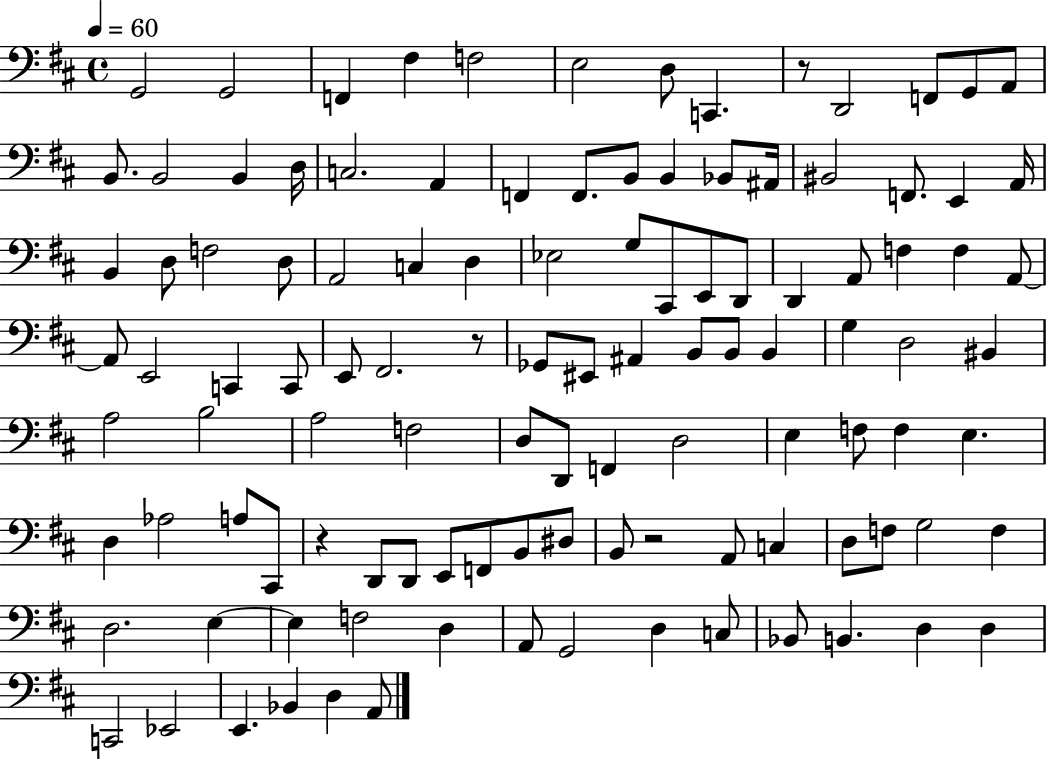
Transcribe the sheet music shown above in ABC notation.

X:1
T:
M:C
L:1/8
Q:1/4=60
K:D clef=bass
G,,4 G,,4 | =F,,2 ^F,2 =F,4 | E,4 D, =C,,3 | z D,,4 =F,, G,, A,, |
B,,3/2 B,,4 B,,2 D,/2 | =C,6 A,,2 | =F,,2 =F,,3/2 B,, B,,2 _B,, ^A,,/2 | ^B,,4 =F,,3/2 E,,2 A,,/2 |
B,,2 D, =F,4 D, | A,,4 =C,2 D,2 | _E,4 G, C,, =E,, D,, | D,,2 A,, =F,2 =F,2 A,,- |
A,, E,,4 =C,,2 =C,, | E,, F,,6 z | _G,, ^E,, ^A,,2 B,, B,, B,,2 | G,2 D,4 ^B,,2 |
A,4 B,4 | A,4 =F,4 | D, D,, =F,,2 D,4 | E,2 =F, =F,2 E,3 |
D,2 _A,4 =A, C,, | z2 D,, D,, E,, =F,, B,, ^D, | B,, z4 A,, =C,2 | D, =F, G,4 =F,2 |
D,6 E,2- | E,2 =F,4 D,2 | A,, G,,4 D,2 =C, | _B,, =B,,3 D,2 D,2 |
=C,,4 _E,,4 | E,,3 _B,,2 D,2 A,, |]